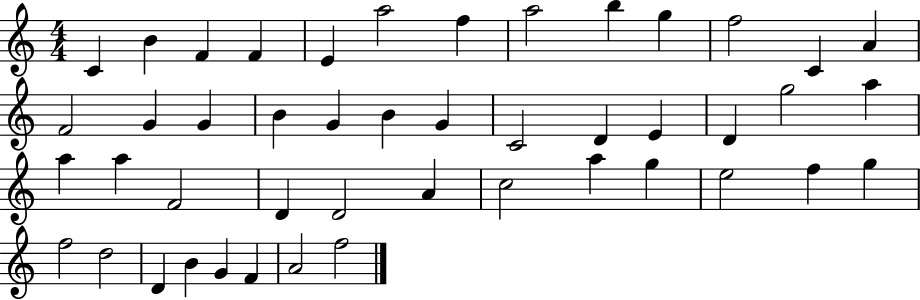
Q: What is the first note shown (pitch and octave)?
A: C4